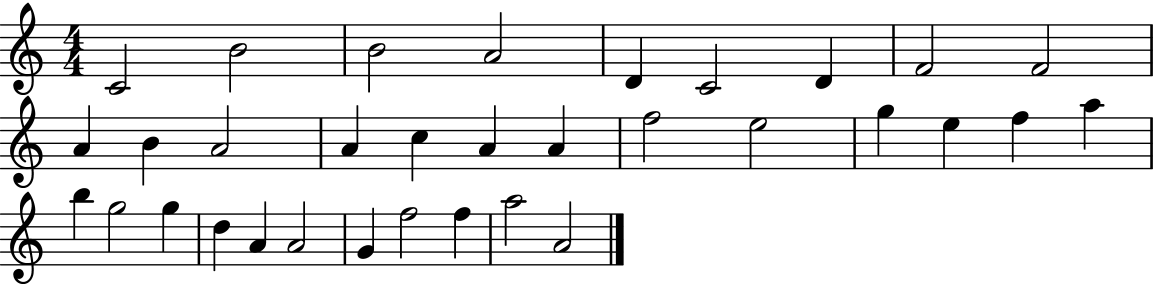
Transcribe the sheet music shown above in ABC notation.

X:1
T:
M:4/4
L:1/8
K:C
C4 B4 | B4 A4 | D2 C4 D2 | F4 F4 |
A2 B2 A4 | A2 c2 A2 A2 | f4 e4 | g2 e2 f2 a2 |
b2 g4 g2 | d2 A2 A4 | G2 f4 f2 | a4 A4 |]